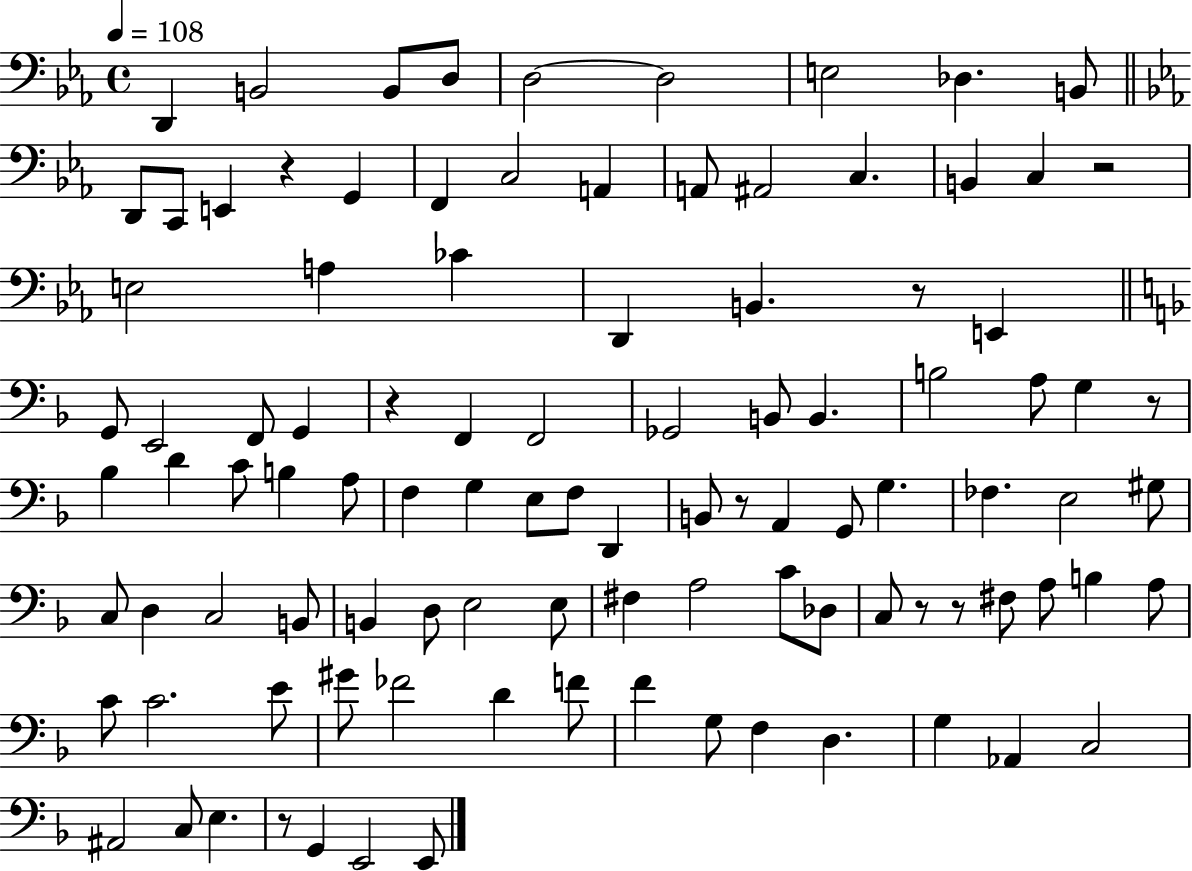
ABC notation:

X:1
T:
M:C
L:1/8
Q:1/4=108
K:Eb clef=bass
D,,2 =B,,4 =B,, D, | D,4- D,4 | =E,4 _D,3 =B,, ||
K:Cm clef=bass
D,, C,, =E,,2 z2 G,,2 | F,,2 C,4 =A,,2 | =A,, ^A,,4 C,3 | =B,,2 C,2 z4 |
=E,4 =A,2 _C2 | D,,2 =B,,3 z =E,,2 ||
K:F clef=bass
G,, E,,4 F,, G,,2 | z2 F,,2 F,,4 | _G,,4 =B,, =B,,3 | =B,4 A, G,2 z |
B,2 D2 C =B,2 A, | F,2 G,2 E, F, D,,2 | =B,, z A,,2 G,, G,3 | _F,3 E,4 ^G, |
C, D,2 C,4 =B,, | =B,,2 D, E,4 E, | ^F,2 A,4 C _D, | C, z z ^F, A, =B,2 A, |
C C6 E | ^G _F4 D2 =F | F2 G, F,2 D,3 | G,2 _A,,2 C,4 |
^A,,4 C, E,3 | z G,,2 E,,4 E,, |]